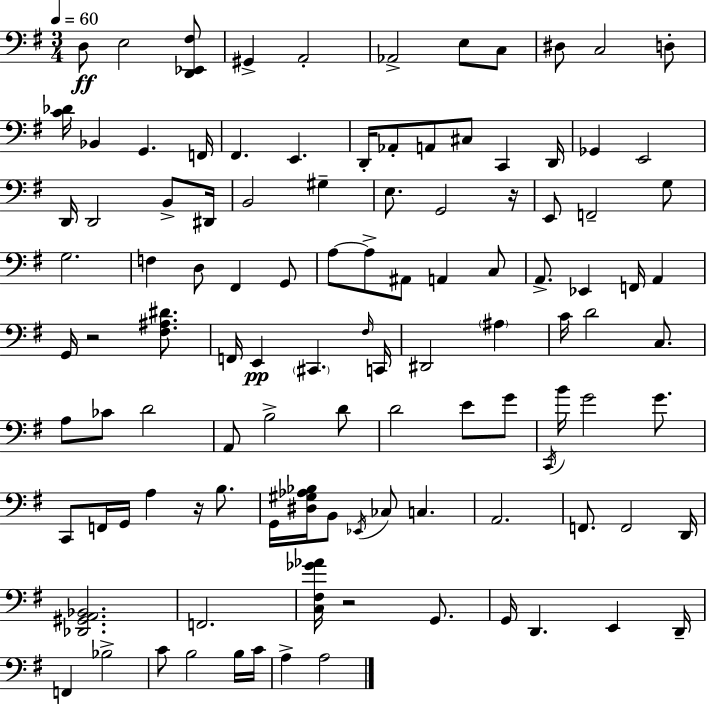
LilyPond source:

{
  \clef bass
  \numericTimeSignature
  \time 3/4
  \key e \minor
  \tempo 4 = 60
  d8\ff e2 <d, ees, fis>8 | gis,4-> a,2-. | aes,2-> e8 c8 | dis8 c2 d8-. | \break <c' des'>16 bes,4 g,4. f,16 | fis,4. e,4. | d,16-. aes,8-. a,8 cis8 c,4 d,16 | ges,4 e,2 | \break d,16 d,2 b,8-> dis,16 | b,2 gis4-- | e8. g,2 r16 | e,8 f,2-- g8 | \break g2. | f4 d8 fis,4 g,8 | a8~ a8-> ais,8 a,4 c8 | a,8.-> ees,4 f,16 a,4 | \break g,16 r2 <fis ais dis'>8. | f,16 e,4\pp \parenthesize cis,4. \grace { fis16 } c,16 | dis,2 \parenthesize ais4 | c'16 d'2 c8. | \break a8 ces'8 d'2 | a,8 b2-> d'8 | d'2 e'8 g'8 | \acciaccatura { c,16 } b'16 g'2 g'8. | \break c,8 f,16 g,16 a4 r16 b8. | g,16 <dis gis aes bes>16 b,8 \acciaccatura { ees,16 } ces8 c4. | a,2. | f,8. f,2 d,16 | \break <des, gis, a, bes,>2. | f,2. | <c fis ges' aes'>16 r2 g,8. | g,16 d,4. e,4 d,16-- | \break f,4 bes2-> | c'8 b2 b16 c'16 | a4-> a2 | \bar "|."
}